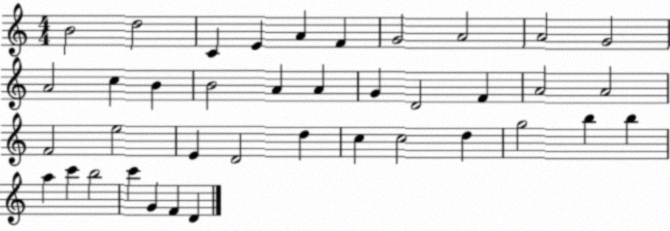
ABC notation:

X:1
T:
M:4/4
L:1/8
K:C
B4 d4 | C2 E2 A2 F2 | G4 A4 | A4 G4 |
A4 c2 B2 | B4 A2 A2 | G2 D4 F2 | A4 A4 |
F4 e4 | E2 D4 d2 | c2 c4 d2 | g4 b2 b2 |
a2 c'2 b4 | c'2 G2 F2 D2 |]